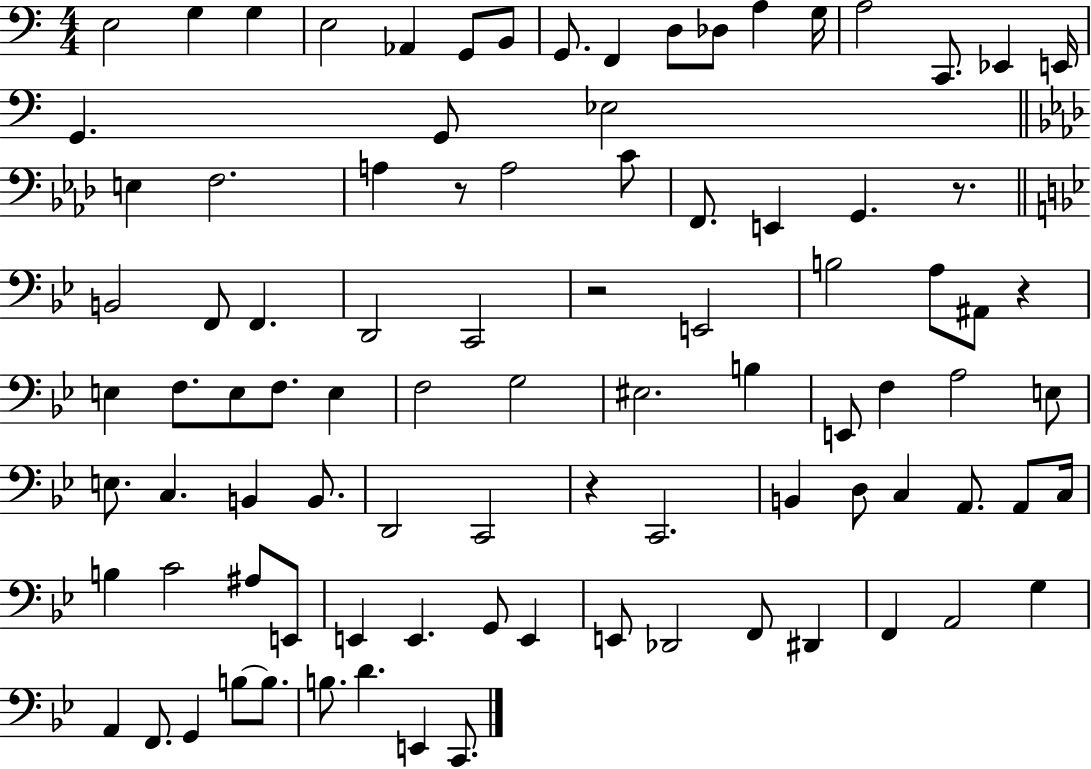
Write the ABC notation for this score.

X:1
T:
M:4/4
L:1/8
K:C clef=bass
E,4 G,2 G,2 | E,4 _A,,2 G,, B,, | G,,3/2 F,,2 D, _D, A,2 G,/2 | A,4 C,,3/2 _E,,2 =E,,/2 |
G,,3 G,, _E,4 ||
K:Ab clef=bass
=E,2 F,6 | =A,2 z =A,4 C | F,,3/2 =E,,2 G,,3 z3/2 ||
K:Gm clef=bass
=B,,4 F,, F,,3 | D,,4 C,,4 | z4 =E,,4 | =B,4 A, ^A,, z2 |
=E,2 F,3/2 =E, F,3/2 =E,2 | F,4 G,4 | ^E,6 =B,2 | =E,, F,2 A,4 =E, |
=E,3/2 C,3 =B,,2 =B,,3/2 | D,,4 C,,4 | z2 C,,6 | =B,,2 D, C,2 A,,3/2 A,, C,/2 |
=B,2 C4 ^A, =E,, | =E,,2 =E,,3 G,, =E,,2 | =E,, _D,,4 F,, ^D,,2 | F,,2 A,,4 G,2 |
A,,2 F,,3/2 G,,2 =B,- =B,3/2 | =B,3/2 D3 =E,,2 C,,3/2 |]